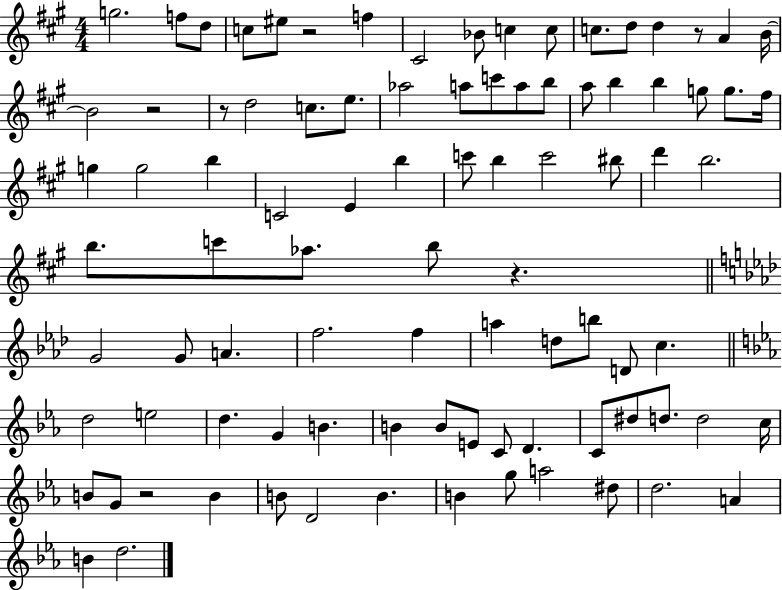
X:1
T:
M:4/4
L:1/8
K:A
=g6 =f d | =c ^e z4 =f2 | C4 _B =c2 =c | =c3/2 d d2 z A2 B/2- |
B4 z4 | z d4 =c3/2 e3/2 | _a4 =a =c' =a b | a b2 b2 =g =g3/2 f/2 |
=g2 =g4 b2 | =C4 E2 b2 | =c' b2 =c'4 ^b | d'2 b6 |
b3/2 =c' _a3/2 b z3 ||
K:Ab
G4 G =A3 | f6 f2 | =a2 =d =b =D c3 ||
K:Eb
d4 =e4 | d3 G2 =B3 | =B2 =B =E C D3 | C ^d =d3/2 =d4 c/2 |
=B G z4 =B2 | =B D4 =B3 | =B2 g =a4 ^d | d6 =A2 |
=B2 d6 |]